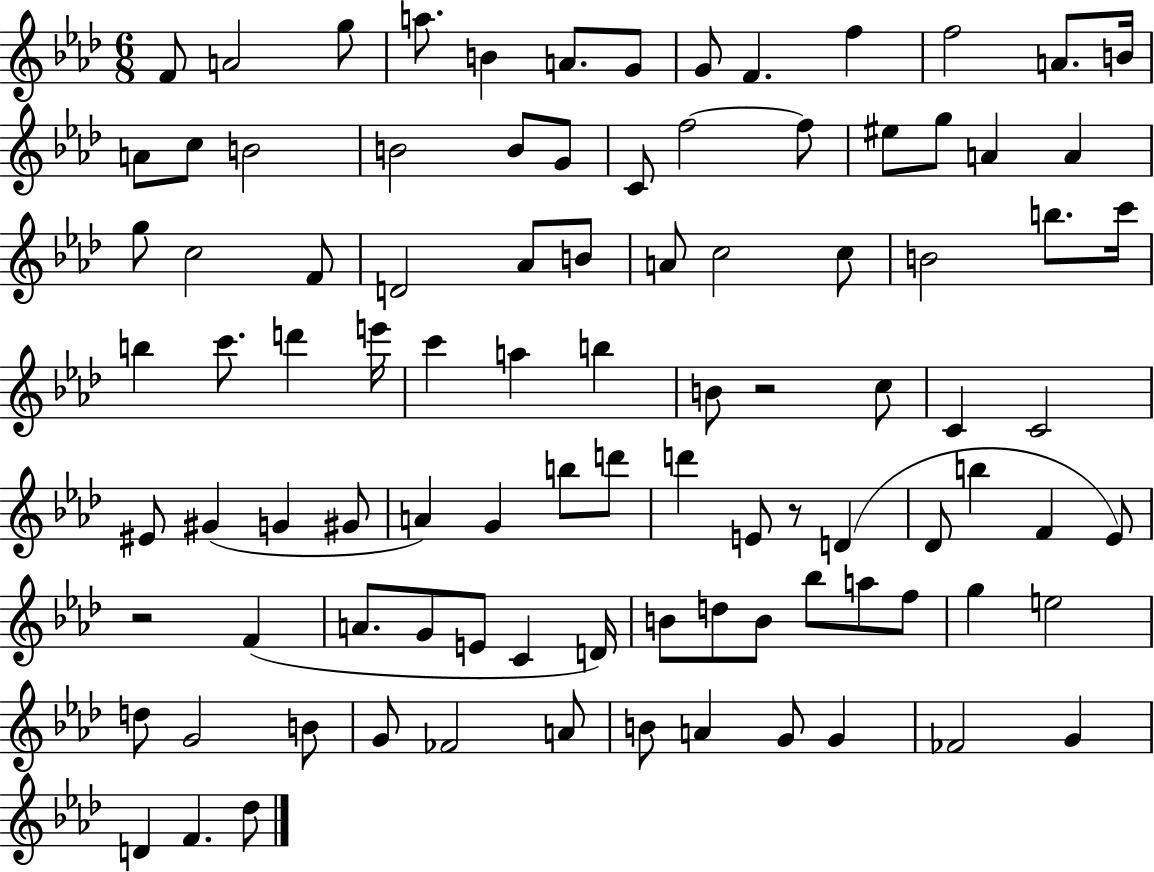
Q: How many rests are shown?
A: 3